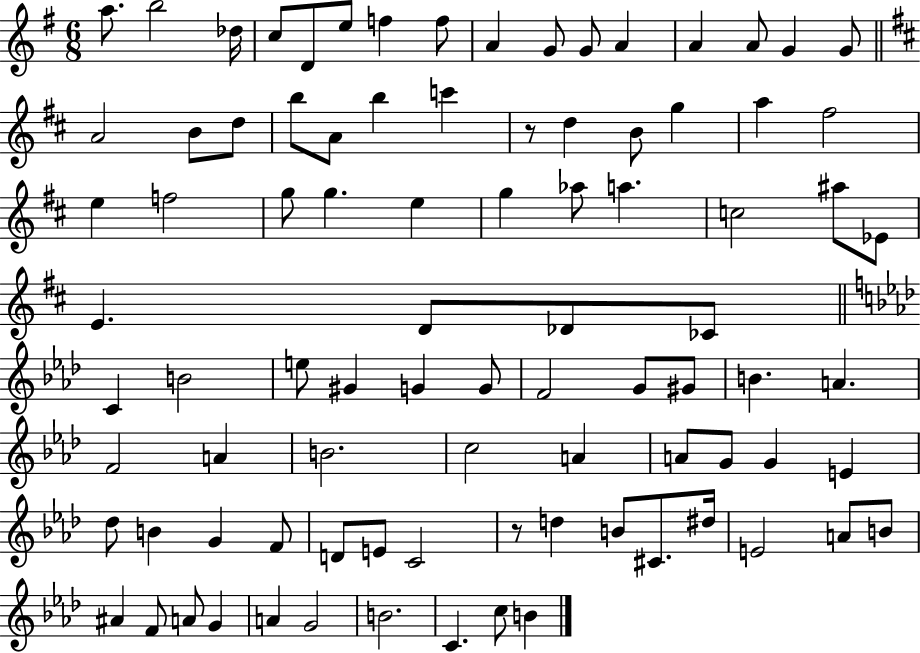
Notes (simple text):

A5/e. B5/h Db5/s C5/e D4/e E5/e F5/q F5/e A4/q G4/e G4/e A4/q A4/q A4/e G4/q G4/e A4/h B4/e D5/e B5/e A4/e B5/q C6/q R/e D5/q B4/e G5/q A5/q F#5/h E5/q F5/h G5/e G5/q. E5/q G5/q Ab5/e A5/q. C5/h A#5/e Eb4/e E4/q. D4/e Db4/e Cb4/e C4/q B4/h E5/e G#4/q G4/q G4/e F4/h G4/e G#4/e B4/q. A4/q. F4/h A4/q B4/h. C5/h A4/q A4/e G4/e G4/q E4/q Db5/e B4/q G4/q F4/e D4/e E4/e C4/h R/e D5/q B4/e C#4/e. D#5/s E4/h A4/e B4/e A#4/q F4/e A4/e G4/q A4/q G4/h B4/h. C4/q. C5/e B4/q